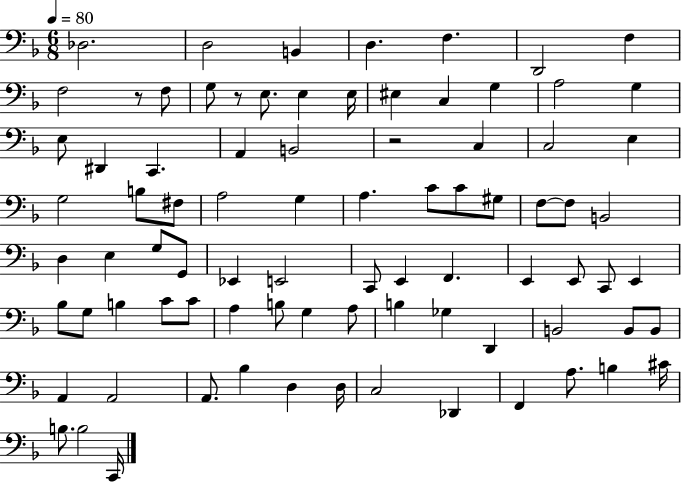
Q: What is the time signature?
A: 6/8